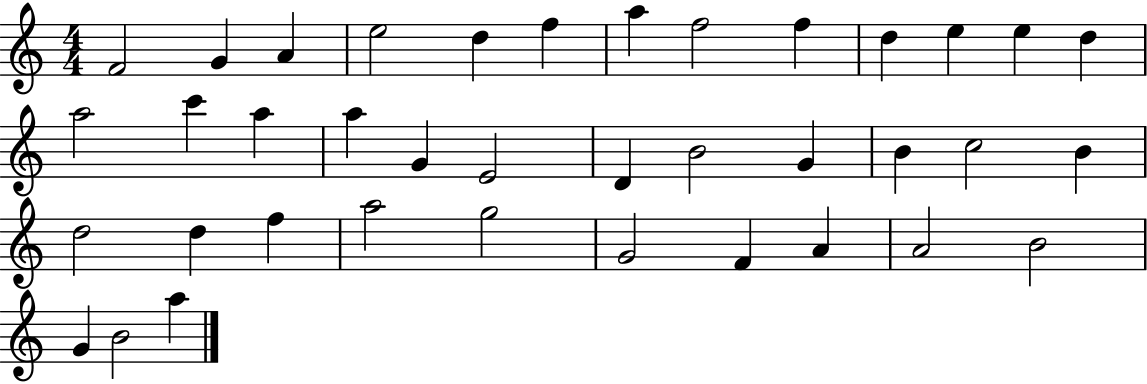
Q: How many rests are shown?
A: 0